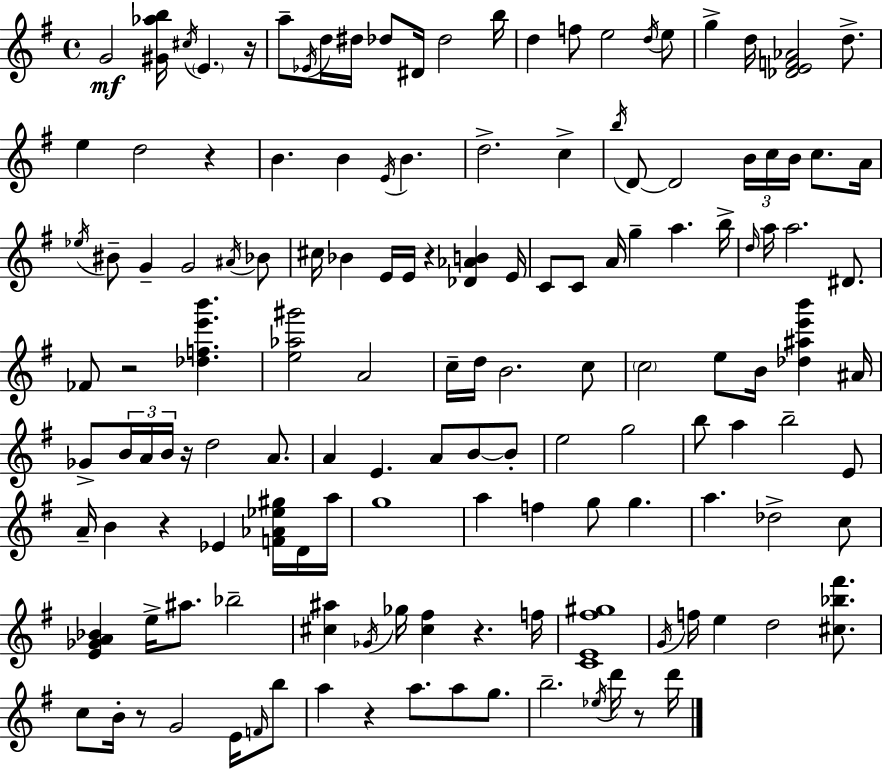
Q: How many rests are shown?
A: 10